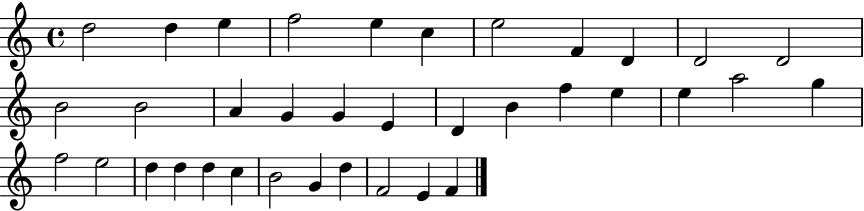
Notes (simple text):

D5/h D5/q E5/q F5/h E5/q C5/q E5/h F4/q D4/q D4/h D4/h B4/h B4/h A4/q G4/q G4/q E4/q D4/q B4/q F5/q E5/q E5/q A5/h G5/q F5/h E5/h D5/q D5/q D5/q C5/q B4/h G4/q D5/q F4/h E4/q F4/q